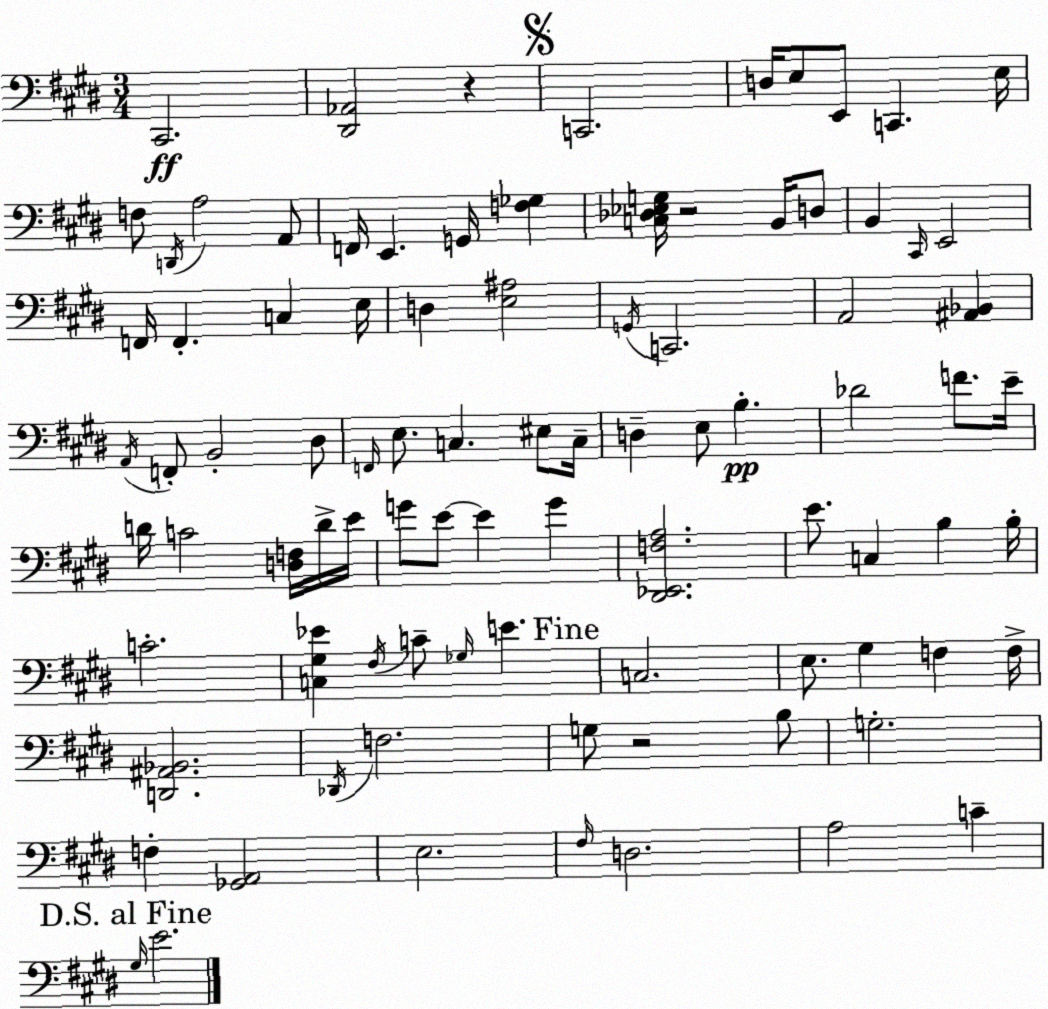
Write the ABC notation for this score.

X:1
T:
M:3/4
L:1/8
K:E clef=bass
!ff!C,,6 | [D,,_A,,]4 z2 !segno!| =C,,6 | =D,/2 E, E,, =C,,3 E,/2 |
=F, {/=D,,/2} A,4 A,, | =F,,/2 E,,3 =G,,/2 [=F,_G,]2 | [=C,_D,_E,=G,]/2 z4 B,,/2 =D, | B,,2 {C,,/2} E,,4 |
=F,,/2 .=F,,3 =C,2 E,/2 | =D,2 [E,^A,]4 | {/=G,,/2} =C,,6 | A,,4 [^A,,_B,,]2 |
{/A,,/2} .=F,, .B,,4 D, | {=F,,/2} E,3/2 =C,3 ^E, !tenuto!=C,/2 | !tenuto!=D,2 E, !pp!.B,3 | _D4 =F3/2 !tenuto!E/2 |
=D/2 =C4 [=D,=F,]/2 !accent!=D/2 E/2 | =G E- E2 =G2 | [D,,_E,,=F,A,]6 | E3/2 =C,2 B,2 .B,/2 |
.=C6 | [=C,G,_E]2 {/F,/2} !tenuto!=C {_G,/2} =E3 "^Fine"| =C,6 | E,3/2 G,2 =F,2 !accent!=F,/2 |
[=D,,^A,,_B,,]6 | {/_D,,/2} =F,6 | =G, z4 B, | .=G,6 |
.=F,2 [_G,,A,,]4 | E,6 | {F,/2} =D,6 | A,4 !tenuto!=C2 |
{G,/2} E6 "^D.S. al Fine"|]